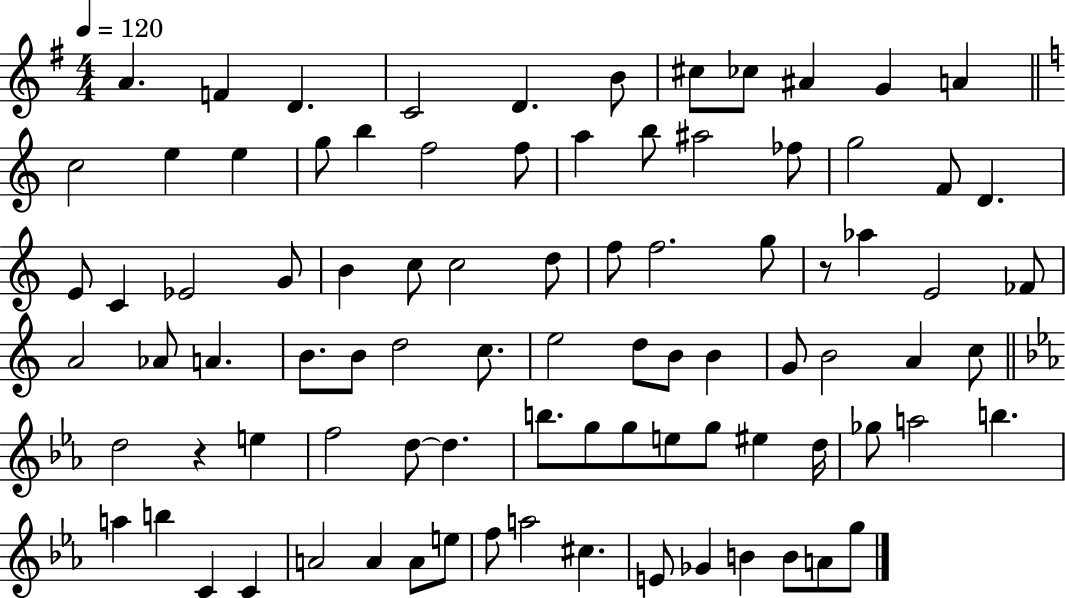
X:1
T:
M:4/4
L:1/8
Q:1/4=120
K:G
A3 =F2 D3 | C4 D3 B | ^c _c ^A2 G2 =A2 ||
K:Am
c4 e2 e2 | g b2 f4 f | a2 b ^a4 _f | g4 F D3 |
E C2 _E4 G | B2 c c4 d | f f6 g | z _a2 E4 _F |
A4 _A =A3 | B3/2 B d4 c3/2 | e4 d B B2 | G B4 A2 c ||
K:Cm
d4 z2 =e2 | f4 d- d3 | =b3/2 g g =e g ^e2 d/2 | _g =a4 =b3 |
=a2 =b2 C2 C2 | =A4 =A2 =A =e | f =a4 ^c3 | =E _G2 =B2 =B =A =g |]